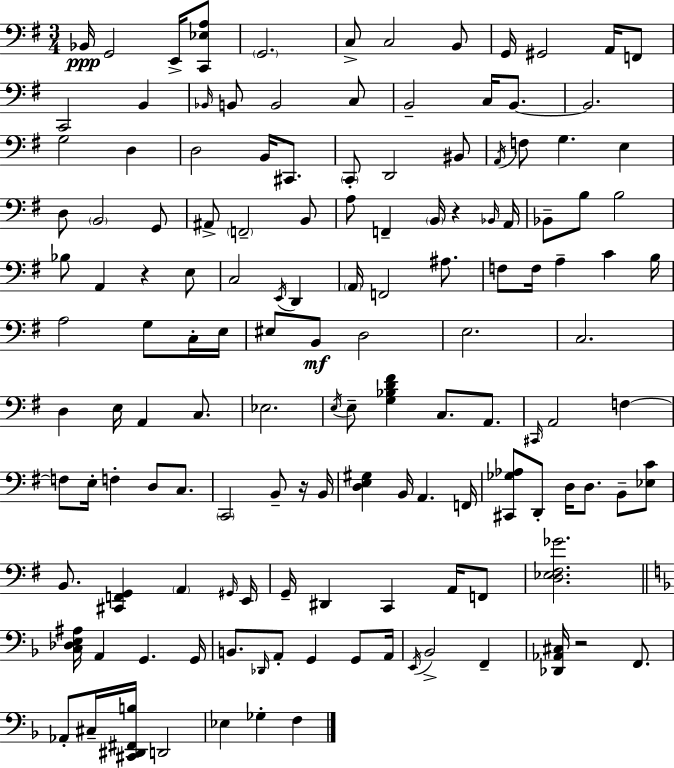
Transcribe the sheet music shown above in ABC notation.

X:1
T:
M:3/4
L:1/8
K:G clef=bass
!ppp!_B,,/2 G,,4 !accent!E,,/2 [C,,_E,A,] | G,,6 | !accent!C, C,4 B,, | G,,/2 ^G,,4 A,,/2 =F,, |
C,,4 B,,2 | {_B,,/2} =B,, =B,,4 C, | !tenuto!B,,4 C,/2 B,,3/2- | B,,6 |
G,4 D,2 | D,4 B,,/2 ^C,,3/2 | .C,, D,,4 ^B,, | {/A,,/2} =F, G,3 E,2 |
D, B,,4 G,, | !accent!^A,, !tenuto!=F,,4 B,, | A, !tenuto!=F,,2 B,,/2 z2 {_B,,/2} A,,/2 | !tenuto!_B,, =B, =B,4 |
_B, A,,2 z2 E, | C,4 {/E,,/2} D,,2 | A,,/2 =F,,4 ^A,3/2 | =F, =F,/2 !tenuto!A,2 C2 B,/2 |
A,4 G, .C,/2 E,/2 | ^E, !mf!B,, D,4 | E,6 | C,6 |
D,2 E,/2 A,,2 C,3/2 | _E,6 | {/E,/2} !tenuto!E, [G,_B,DF]2 C,3/2 A,,3/2 | {^C,,/2} A,,4 =F,2- |
=F, .E,/2 .=F,2 D, C,3/2 | C,,4 !tenuto!B,, z/2 B,,/2 | [D,E,^G,]2 B,,/2 A,,3 =F,,/2 | [^C,,_G,_A,] .D,, D,/2 D,3/2 !tenuto!B,, [_E,=C] |
B,,3/2 [^C,,=F,,G,,]2 A,,2 {^G,,/2} E,,/2 | !tenuto!G,,/2 ^D,,2 C,,2 A,,/2 =F,, | [D,_E,F,_G]6 ||
K:Dm clef=bass
[C,_D,E,^A,]/2 =A,,2 G,,3 G,,/2 | =B,,3/2 {_D,,/2} .A,, G,,2 G,, A,,/2 | {/E,,/2} !accent!B,,4 !tenuto!F,,2 | [_D,,_A,,^C,]/2 z4 F,,3/2 |
._A,, !tenuto!^C,/2 [^C,,^D,,^F,,=B,]/2 =D,,4 | _E,2 ._G,2 F,2 |]